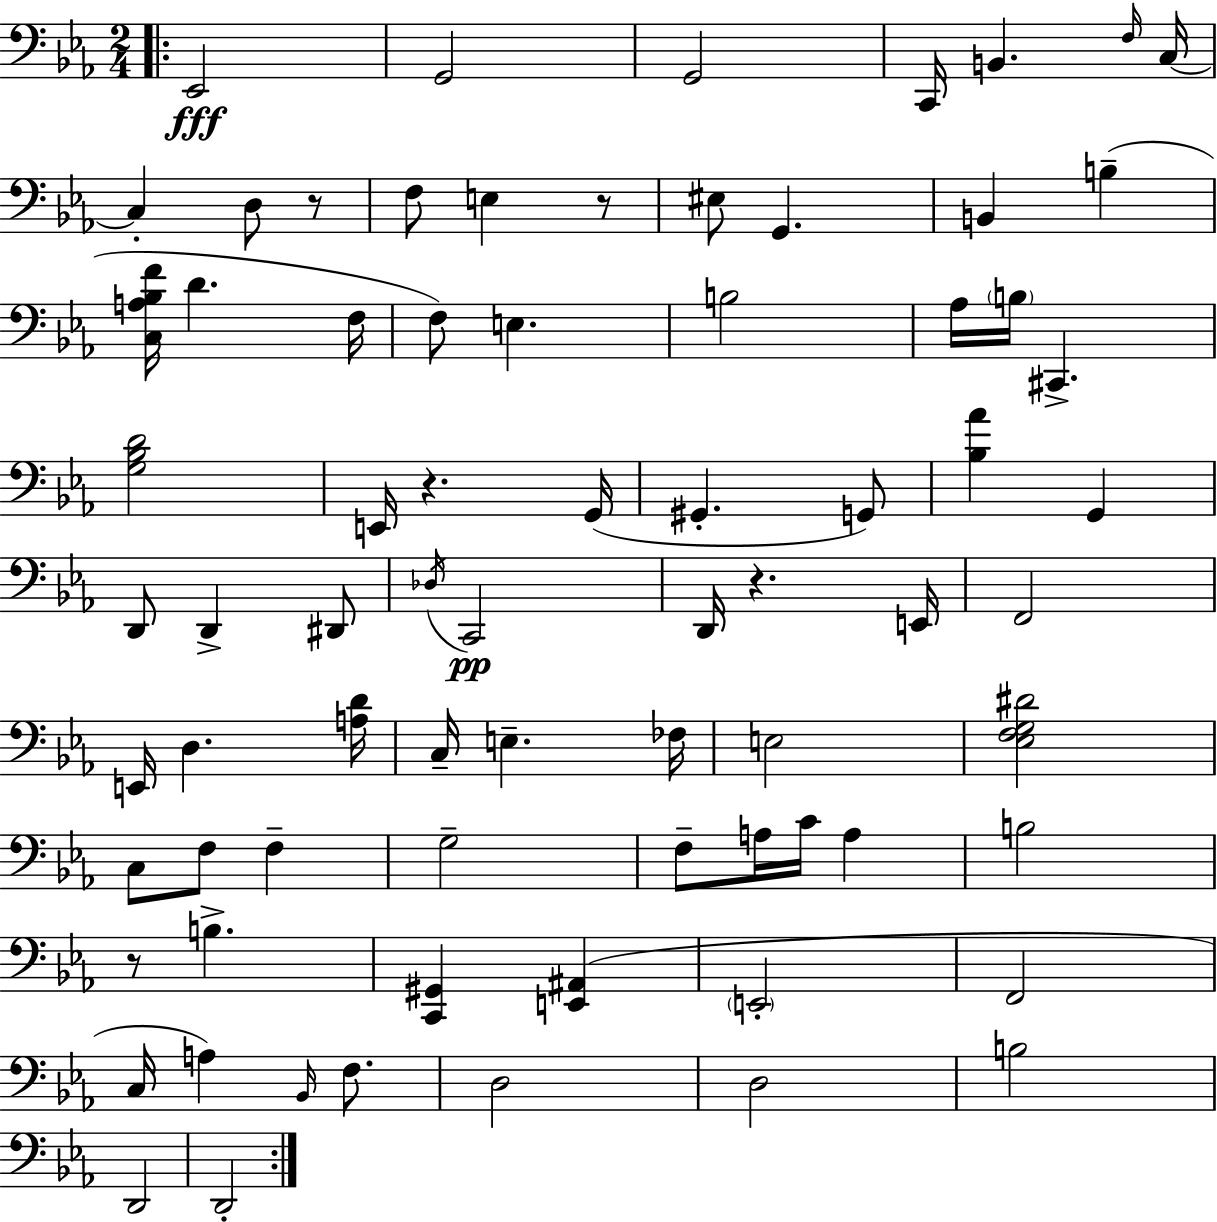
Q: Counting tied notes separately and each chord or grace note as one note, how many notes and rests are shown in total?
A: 75